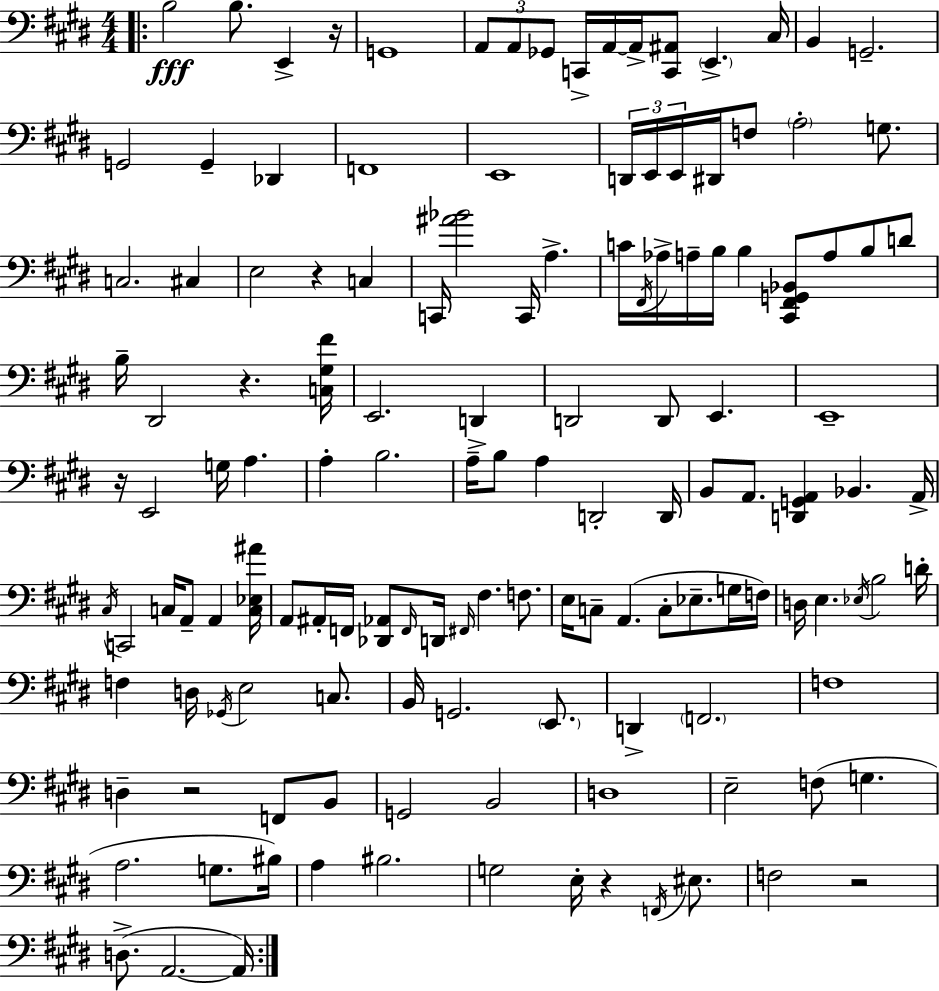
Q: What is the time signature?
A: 4/4